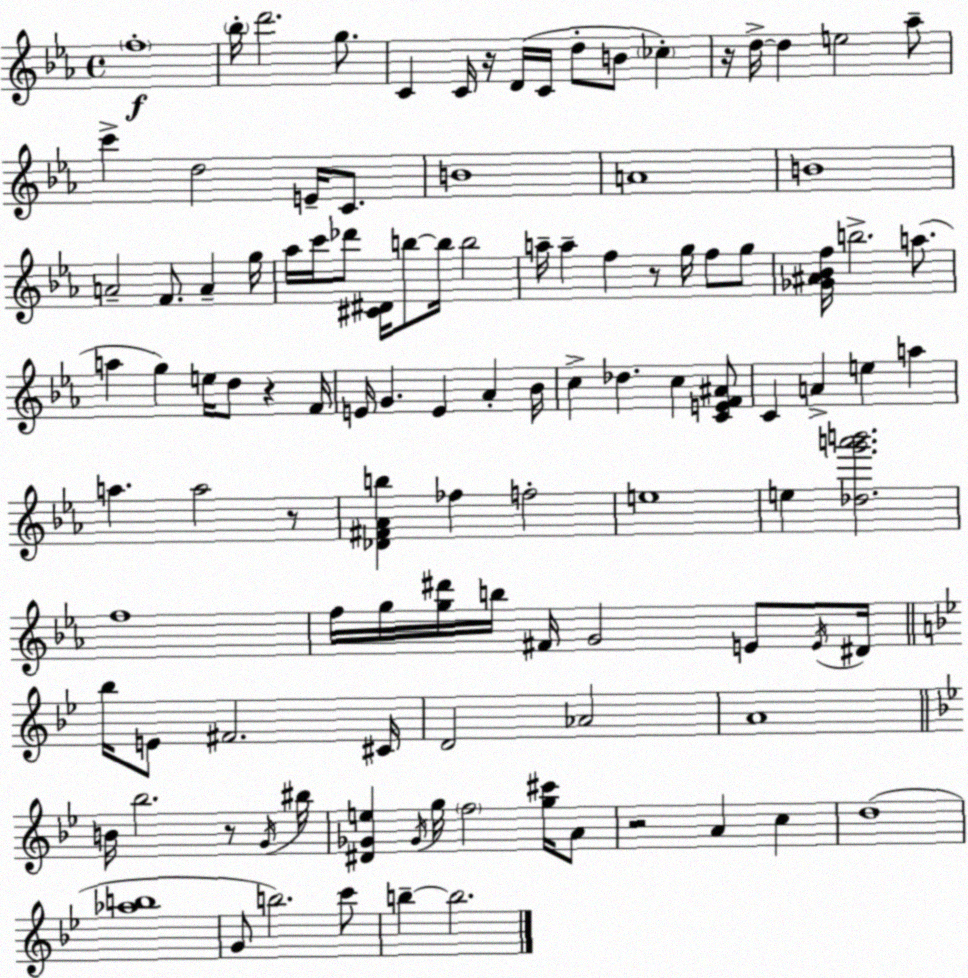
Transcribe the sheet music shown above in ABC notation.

X:1
T:
M:C
L:1/8
K:Cm
!f!.f8 | .b/2 d'6 g3/2 | C2 C/2 z/2 (D/2 C/2 .d =B ._c2) | z/2 !accent!d/2- d2 =e4 !tenuto!a |
!accent!c'2 d4 !tenuto!=E/2 C3/2 | =B8 | =A8 | =B8 |
!tenuto!=A4 F3/2 !tenuto!=A2 g/2 | a/2 c'/2 _d' [^C^D]/2 =b- =b/2 =b4 | !tenuto!=a/2 !tenuto!=a2 f2 z g/2 f g | [_G^ABf]/2 !accent!=b6 (=a3/2 |
=a2 g2) =e/2 d z2 F/2 | =E/2 G3 =E2 .A2 B/2 | !accent!c2 _d3 c2 [C=EF^A] | C2 !accent!=A2 =e2 =a2 |
=a3 =a4 z | [_D^FA=b]2 _f2 .=f4 | =e8 | =e2 [_dg'=a'=b']6 |
f8 | f/2 g/2 [g^d']/2 =b/2 ^F/2 G4 =E {/=E/2} ^D/2 ||
K:Gm
b/2 =E ^F6 ^C/2 | D4 _A4 | A8 ||
K:Bb
=B/2 _b6 z {/G/2} ^b/2 | [^D_G=e]2 {/_G/2} =g/2 f4 [=g^c']/2 A | z4 A2 c2 | (d8 |
[_a=b]8 | G =b6) c' | !tenuto!=b2- =b6 |]